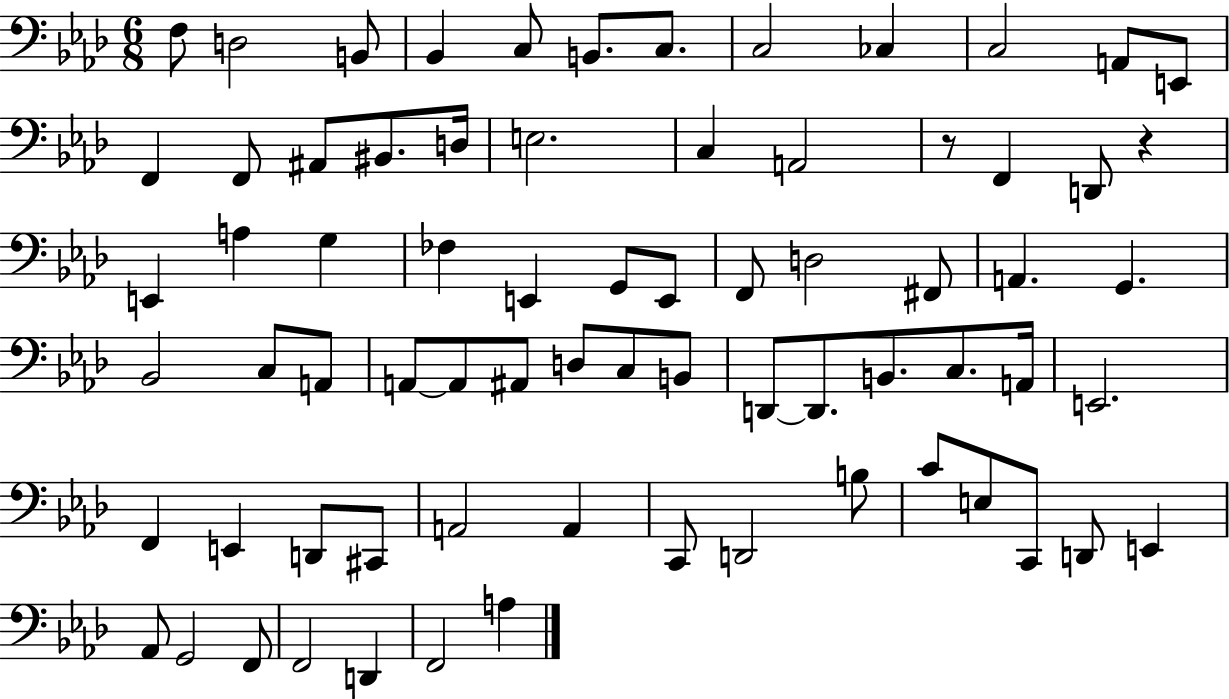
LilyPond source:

{
  \clef bass
  \numericTimeSignature
  \time 6/8
  \key aes \major
  f8 d2 b,8 | bes,4 c8 b,8. c8. | c2 ces4 | c2 a,8 e,8 | \break f,4 f,8 ais,8 bis,8. d16 | e2. | c4 a,2 | r8 f,4 d,8 r4 | \break e,4 a4 g4 | fes4 e,4 g,8 e,8 | f,8 d2 fis,8 | a,4. g,4. | \break bes,2 c8 a,8 | a,8~ a,8 ais,8 d8 c8 b,8 | d,8~ d,8. b,8. c8. a,16 | e,2. | \break f,4 e,4 d,8 cis,8 | a,2 a,4 | c,8 d,2 b8 | c'8 e8 c,8 d,8 e,4 | \break aes,8 g,2 f,8 | f,2 d,4 | f,2 a4 | \bar "|."
}